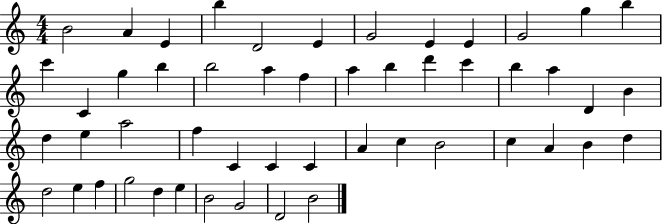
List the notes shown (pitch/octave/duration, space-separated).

B4/h A4/q E4/q B5/q D4/h E4/q G4/h E4/q E4/q G4/h G5/q B5/q C6/q C4/q G5/q B5/q B5/h A5/q F5/q A5/q B5/q D6/q C6/q B5/q A5/q D4/q B4/q D5/q E5/q A5/h F5/q C4/q C4/q C4/q A4/q C5/q B4/h C5/q A4/q B4/q D5/q D5/h E5/q F5/q G5/h D5/q E5/q B4/h G4/h D4/h B4/h